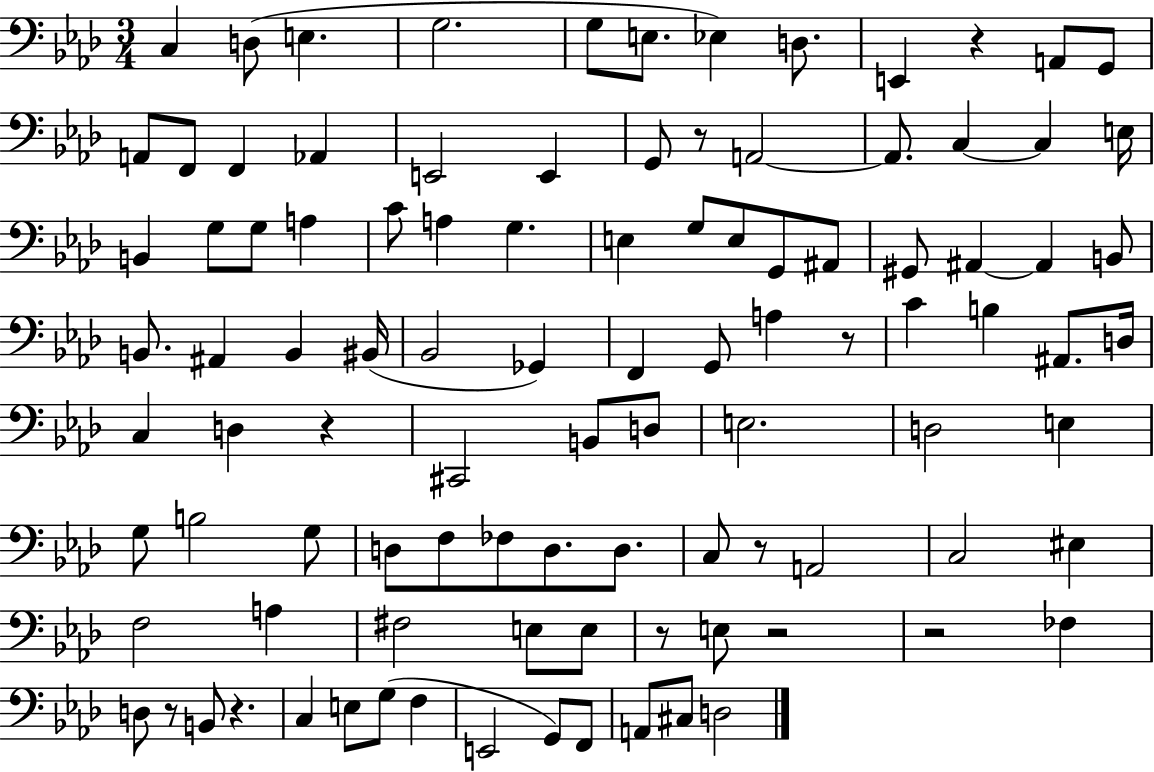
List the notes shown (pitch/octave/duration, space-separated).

C3/q D3/e E3/q. G3/h. G3/e E3/e. Eb3/q D3/e. E2/q R/q A2/e G2/e A2/e F2/e F2/q Ab2/q E2/h E2/q G2/e R/e A2/h A2/e. C3/q C3/q E3/s B2/q G3/e G3/e A3/q C4/e A3/q G3/q. E3/q G3/e E3/e G2/e A#2/e G#2/e A#2/q A#2/q B2/e B2/e. A#2/q B2/q B#2/s Bb2/h Gb2/q F2/q G2/e A3/q R/e C4/q B3/q A#2/e. D3/s C3/q D3/q R/q C#2/h B2/e D3/e E3/h. D3/h E3/q G3/e B3/h G3/e D3/e F3/e Fb3/e D3/e. D3/e. C3/e R/e A2/h C3/h E#3/q F3/h A3/q F#3/h E3/e E3/e R/e E3/e R/h R/h Fb3/q D3/e R/e B2/e R/q. C3/q E3/e G3/e F3/q E2/h G2/e F2/e A2/e C#3/e D3/h